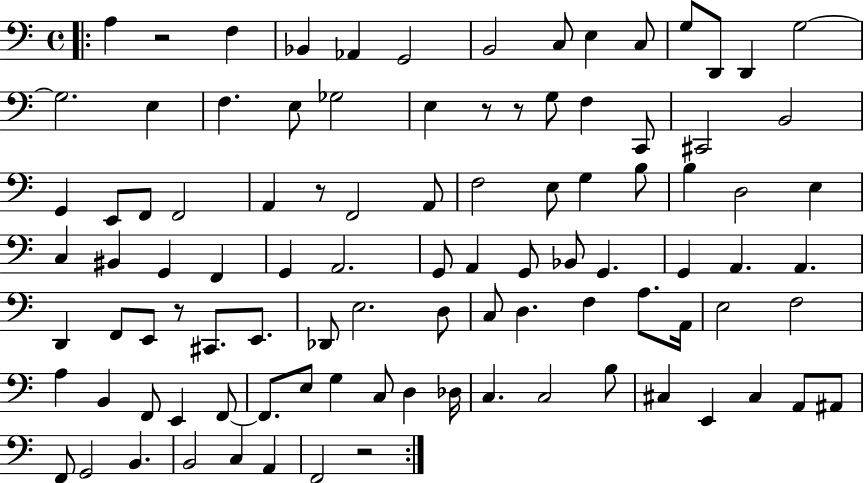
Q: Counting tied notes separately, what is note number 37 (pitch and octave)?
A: D3